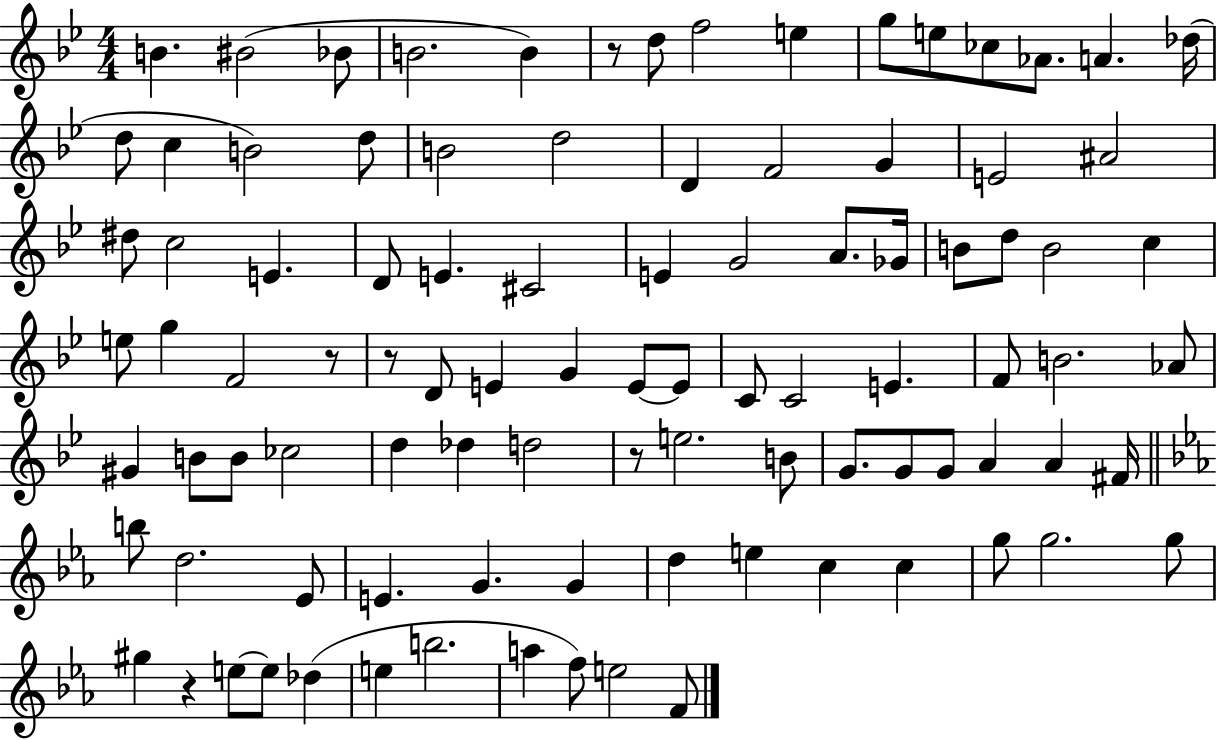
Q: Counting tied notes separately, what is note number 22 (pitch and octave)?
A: F4